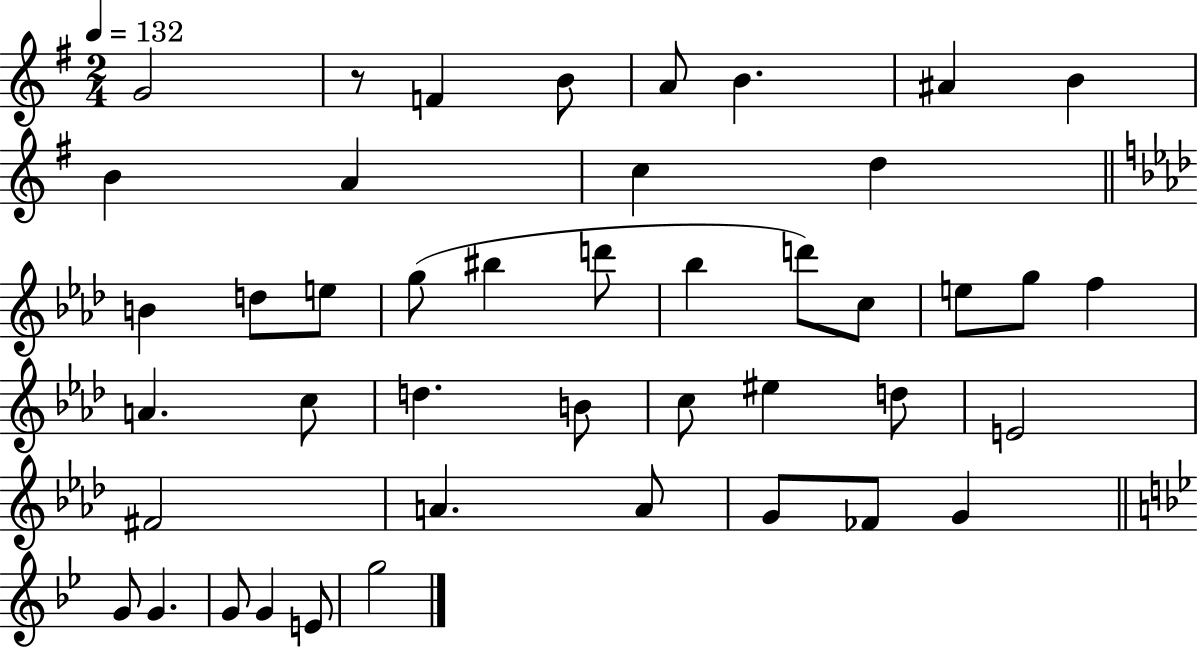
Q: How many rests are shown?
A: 1